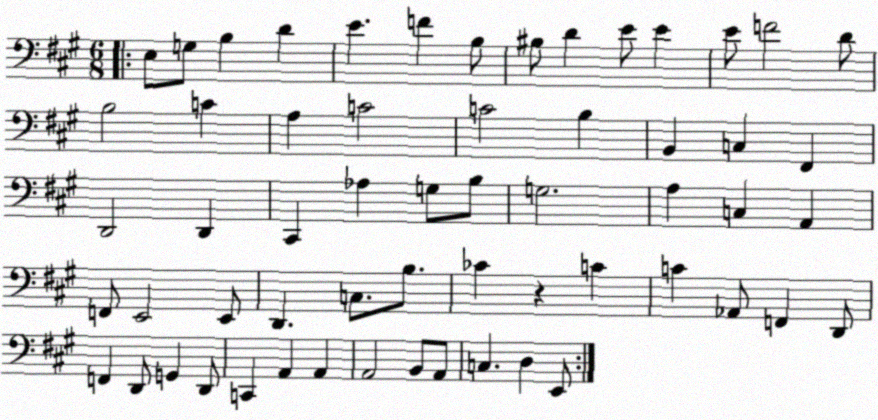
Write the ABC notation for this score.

X:1
T:
M:6/8
L:1/8
K:A clef=bass
|: E, =G, B,2 D2 | E3 =F2 B, | ^B, D2 E E2 | E =F4 D |
B,4 =C2 | A,2 =C4 | =C4 B,2 | B,,2 =C,2 F,,2 |
D,,4 D,,2 | C,,2 _A,2 =G, B, | =G,6 | A,2 =C,2 A,,2 |
=F,, E,,4 E,, | D,,3 =C,3/2 B,3/2 | _C2 z2 =C2 | =C2 _A,, =F,,2 D,, |
=F,,2 D,, =G,,2 D,, | =C,,2 A,,2 A,,2 | A,,4 B,, A,, | =C,3 D,2 E,, :|